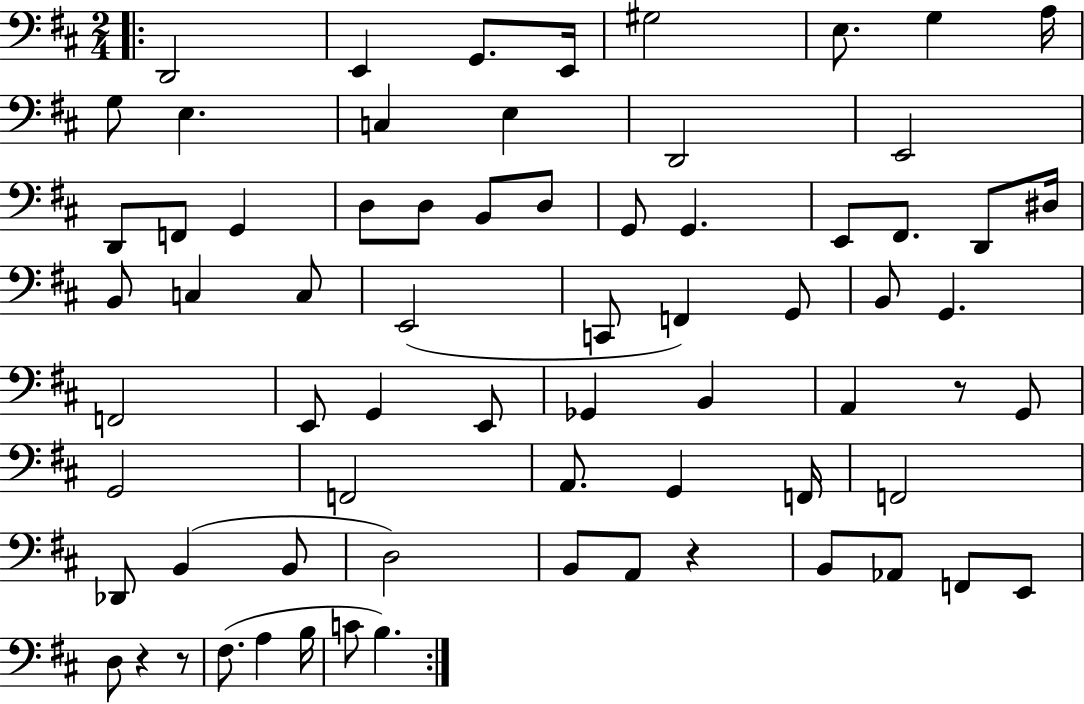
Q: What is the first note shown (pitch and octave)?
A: D2